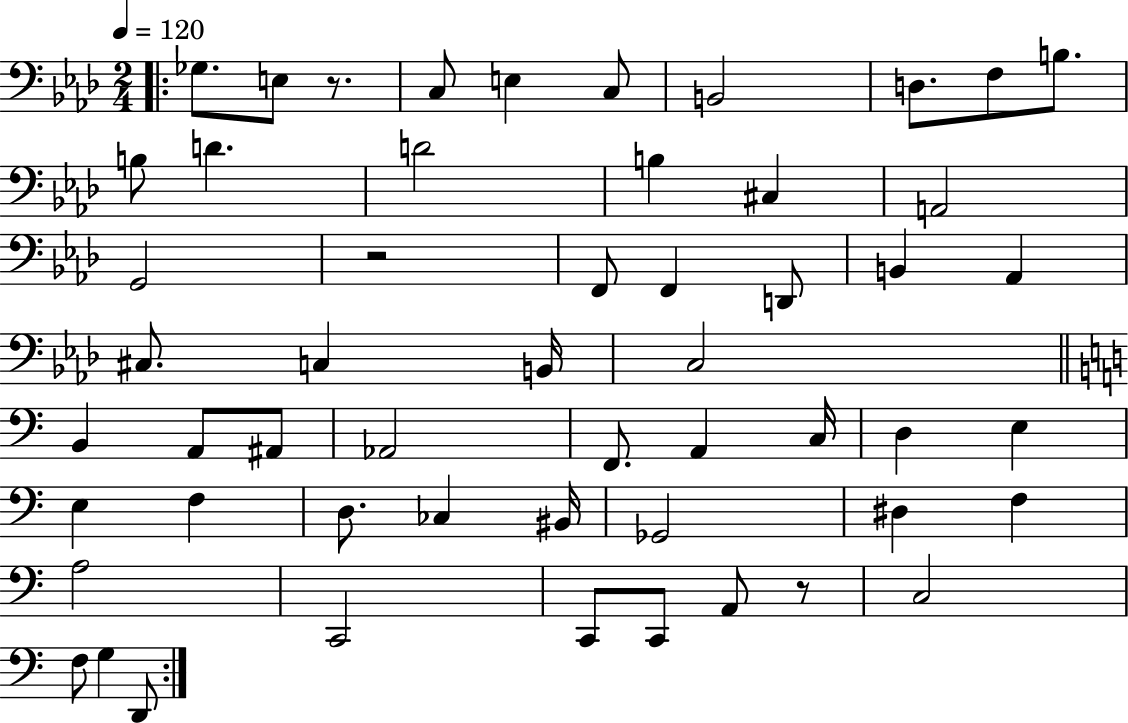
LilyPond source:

{
  \clef bass
  \numericTimeSignature
  \time 2/4
  \key aes \major
  \tempo 4 = 120
  \repeat volta 2 { \bar ".|:" ges8. e8 r8. | c8 e4 c8 | b,2 | d8. f8 b8. | \break b8 d'4. | d'2 | b4 cis4 | a,2 | \break g,2 | r2 | f,8 f,4 d,8 | b,4 aes,4 | \break cis8. c4 b,16 | c2 | \bar "||" \break \key c \major b,4 a,8 ais,8 | aes,2 | f,8. a,4 c16 | d4 e4 | \break e4 f4 | d8. ces4 bis,16 | ges,2 | dis4 f4 | \break a2 | c,2 | c,8 c,8 a,8 r8 | c2 | \break f8 g4 d,8 | }
}